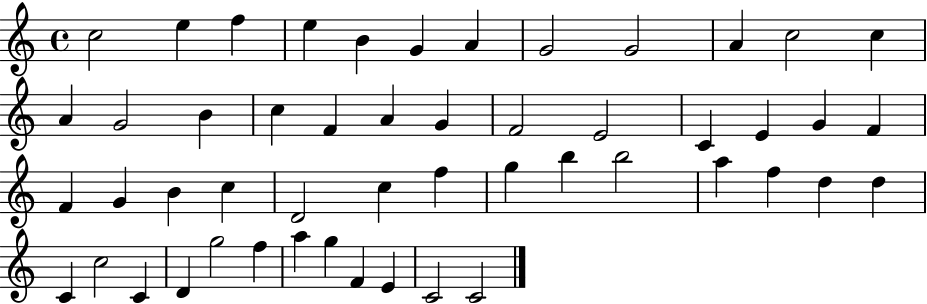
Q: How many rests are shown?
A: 0